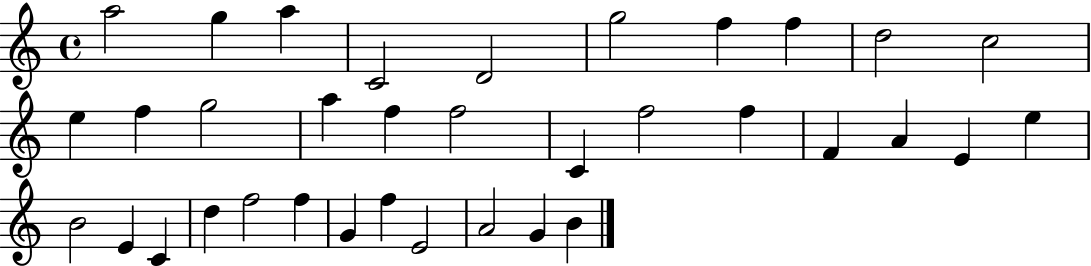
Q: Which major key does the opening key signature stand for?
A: C major